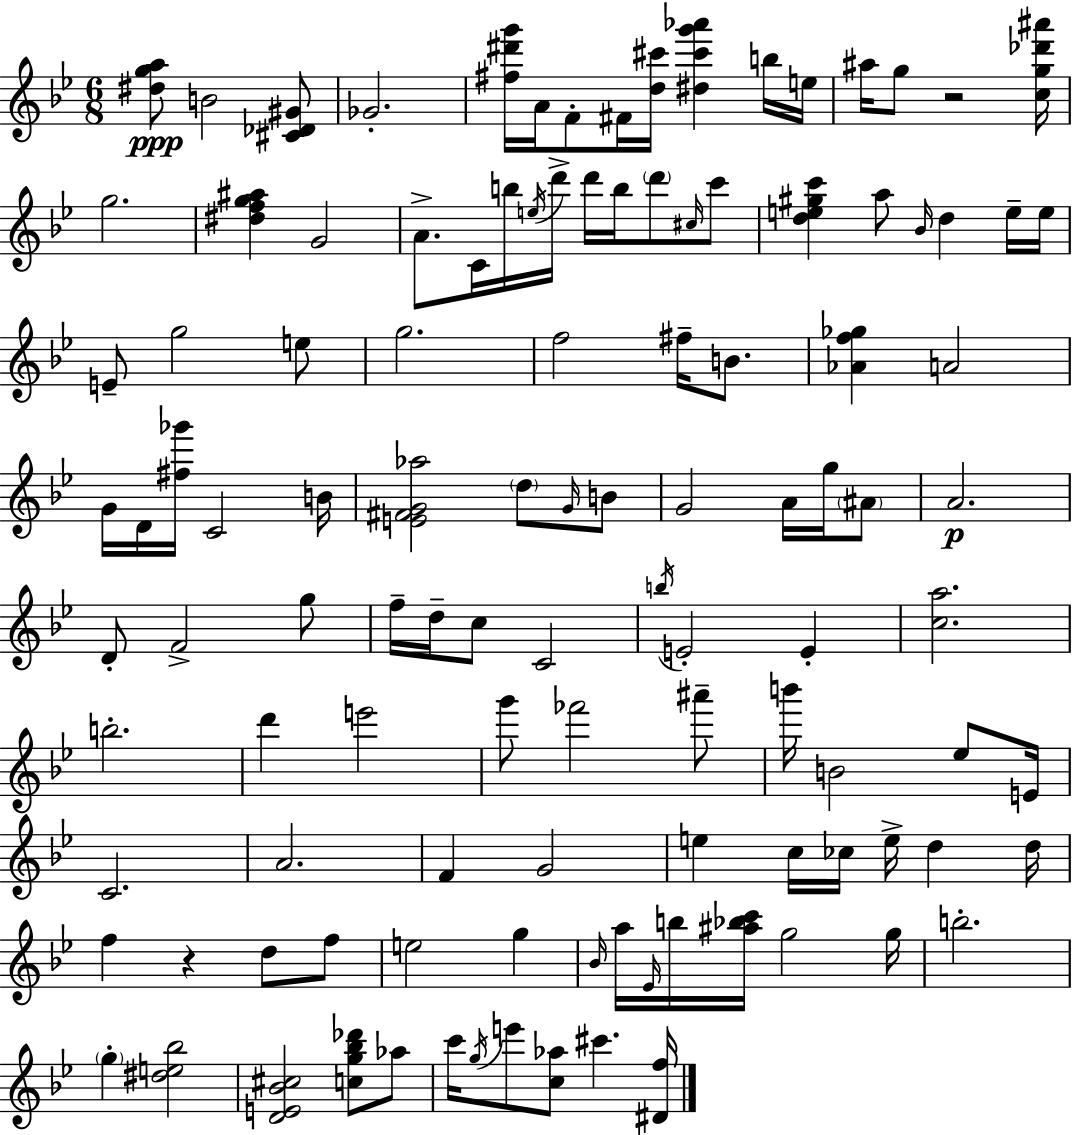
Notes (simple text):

[D#5,G5,A5]/e B4/h [C#4,Db4,G#4]/e Gb4/h. [F#5,D#6,G6]/s A4/s F4/e F#4/s [D5,C#6]/s [D#5,C#6,G6,Ab6]/q B5/s E5/s A#5/s G5/e R/h [C5,G5,Db6,A#6]/s G5/h. [D#5,F5,G5,A#5]/q G4/h A4/e. C4/s B5/s {E5/s} D6/s D6/s B5/s D6/e {C#5/s} C6/e [D5,E5,G#5,C6]/q A5/e {Bb4/s} D5/q E5/s E5/s E4/e G5/h E5/e G5/h. F5/h F#5/s B4/e. [Ab4,F5,Gb5]/q A4/h G4/s D4/s [F#5,Gb6]/s C4/h B4/s [E4,F#4,G4,Ab5]/h D5/e {G4/s} B4/e G4/h A4/s G5/s A#4/e A4/h. D4/e F4/h G5/e F5/s D5/s C5/e C4/h {B5/s} E4/h E4/q [C5,A5]/h. B5/h. D6/q E6/h G6/e Fb6/h A#6/e B6/s B4/h Eb5/e E4/s C4/h. A4/h. F4/q G4/h E5/q C5/s Cb5/s E5/s D5/q D5/s F5/q R/q D5/e F5/e E5/h G5/q {Bb4/s} A5/s {Eb4/s} B5/s [A#5,Bb5,C6]/s G5/h G5/s B5/h. G5/q [D#5,E5,Bb5]/h [D4,E4,Bb4,C#5]/h [C5,G5,Bb5,Db6]/e Ab5/e C6/s {G5/s} E6/e [C5,Ab5]/e C#6/q. [D#4,F5]/s